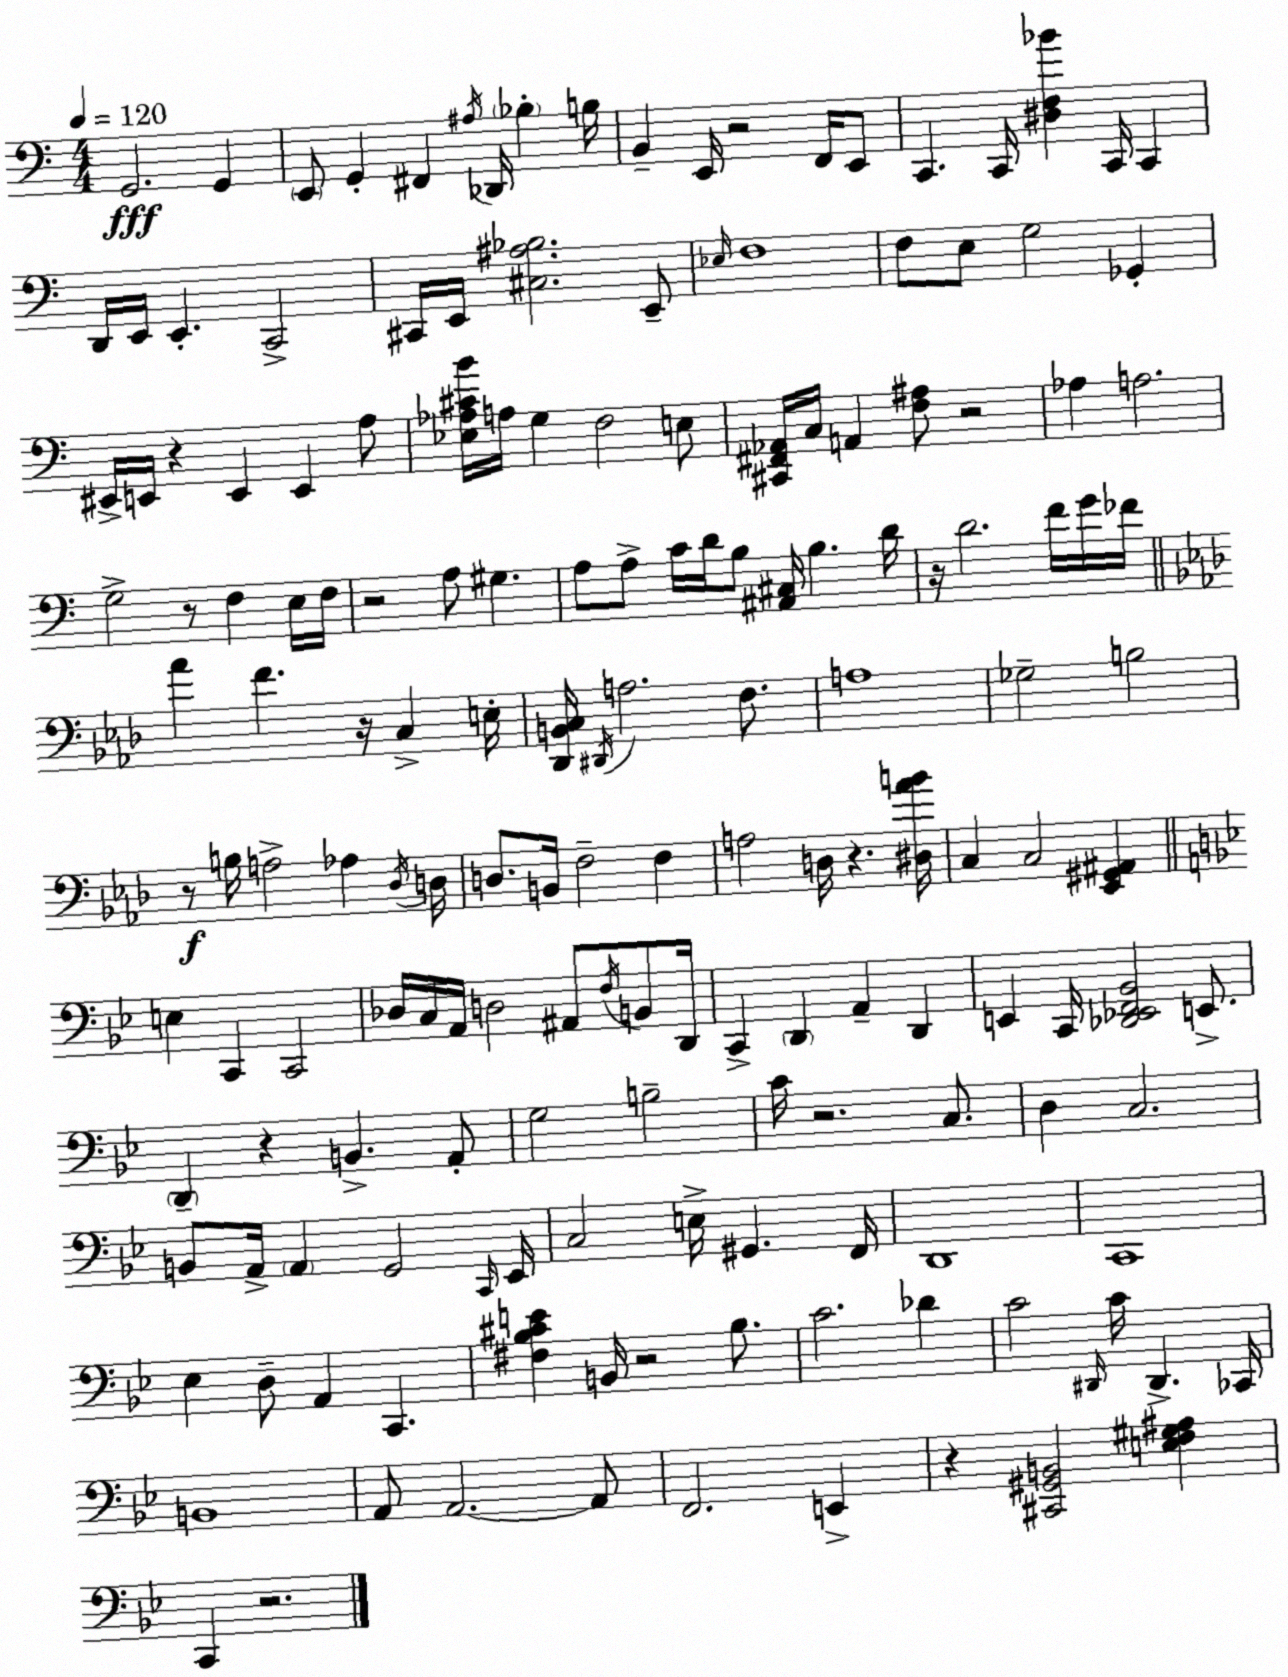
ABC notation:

X:1
T:
M:4/4
L:1/8
Q:1/4=120
K:C clef=bass
!fff!G,,6 G,,2 | E,, .G,,2 ^F,,2 {/^A,/2} _D,,/2 ._B,2 =B,/2 | !tenuto!B,,2 E,,/2 z4 F,,/2 E,, | C,,3 C,,/2 [^D,F,_B]2 C,,/2 C,,2 |
D,,/2 E,,/2 .E,,3 !accent!C,,4 | ^C,,/2 E,,/2 [^C,^A,_B,]6 !tenuto!E,, | {_E,/2} F,8 | F, E, G,4 ._G,,2 |
!accent!^E,,/2 =E,,/2 z2 =E,,2 =E,,2 A, | [_E,_A,^CB]/2 =A,/2 G,2 F,4 =E, | [^C,,^F,,_A,,]/2 =C,/2 =A,,2 [=F,^A,] z4 | _A,2 =A,6 |
!accent!G,4 z F,2 E,/2 F,/2 | z4 A, ^G,3 | A, !accent!A, C/2 D/2 B, [^A,,^C,]/2 B,3 D/2 | z/2 D6 F/2 G/2 _F/2 ||
K:Ab clef=bass
A2 F3 z/2 !accent!C,2 .=E,/2 | [D,,=B,,C,]/2 {/^D,,/2} =A,6 F,3/2 | =A,8 | !tenuto!_G,4 =B,4 |
!f!z =B,/2 !accent!=A,4 _A,2 {/D,/2} =D,/2 | =D,3/2 =B,,/2 !tenuto!F,4 F,2 | =A,4 =D,/2 z3 [^D,_A=B]/2 | C,2 C,4 [E,,^G,,^A,,]2 ||
K:Gm clef=bass
=E,2 C,,2 C,,4 | _D,/2 C,/2 A,,/2 =D,4 ^A,, {/F,/2} =B,, =D,,/2 | !accent!C,,2 D,,2 !tenuto!A,,2 D,,2 | =E,,2 C,,/2 [_D,,_E,,F,,B,,]4 !accent!=E,,3/2 |
!tenuto!D,,2 z2 !accent!=B,,3 .A,, | G,4 !tenuto!=B,4 | C/2 z6 C,3/2 | D,2 C,6 |
=B,, !accent!A,,/2 A,,2 G,,4 {C,,/2} E,,/2 | C,4 !accent!=E,/2 ^G,,3 F,,/2 | D,,8 | C,,8 |
E,2 !tenuto!D, A,,2 C,,3 | [^F,B,^C=E]2 =B,,/2 z4 _B,3/2 | C6 _D2 | C4 {^D,,/2} C/2 !accent!^D,,3 _C,,/2 |
=B,,8 | A,, A,,6- A,, | F,,6 !accent!=E,,2 | z2 [^C,,^G,,=B,,]4 [=E,F,^G,^A,]2 |
C,,2 z6 |]